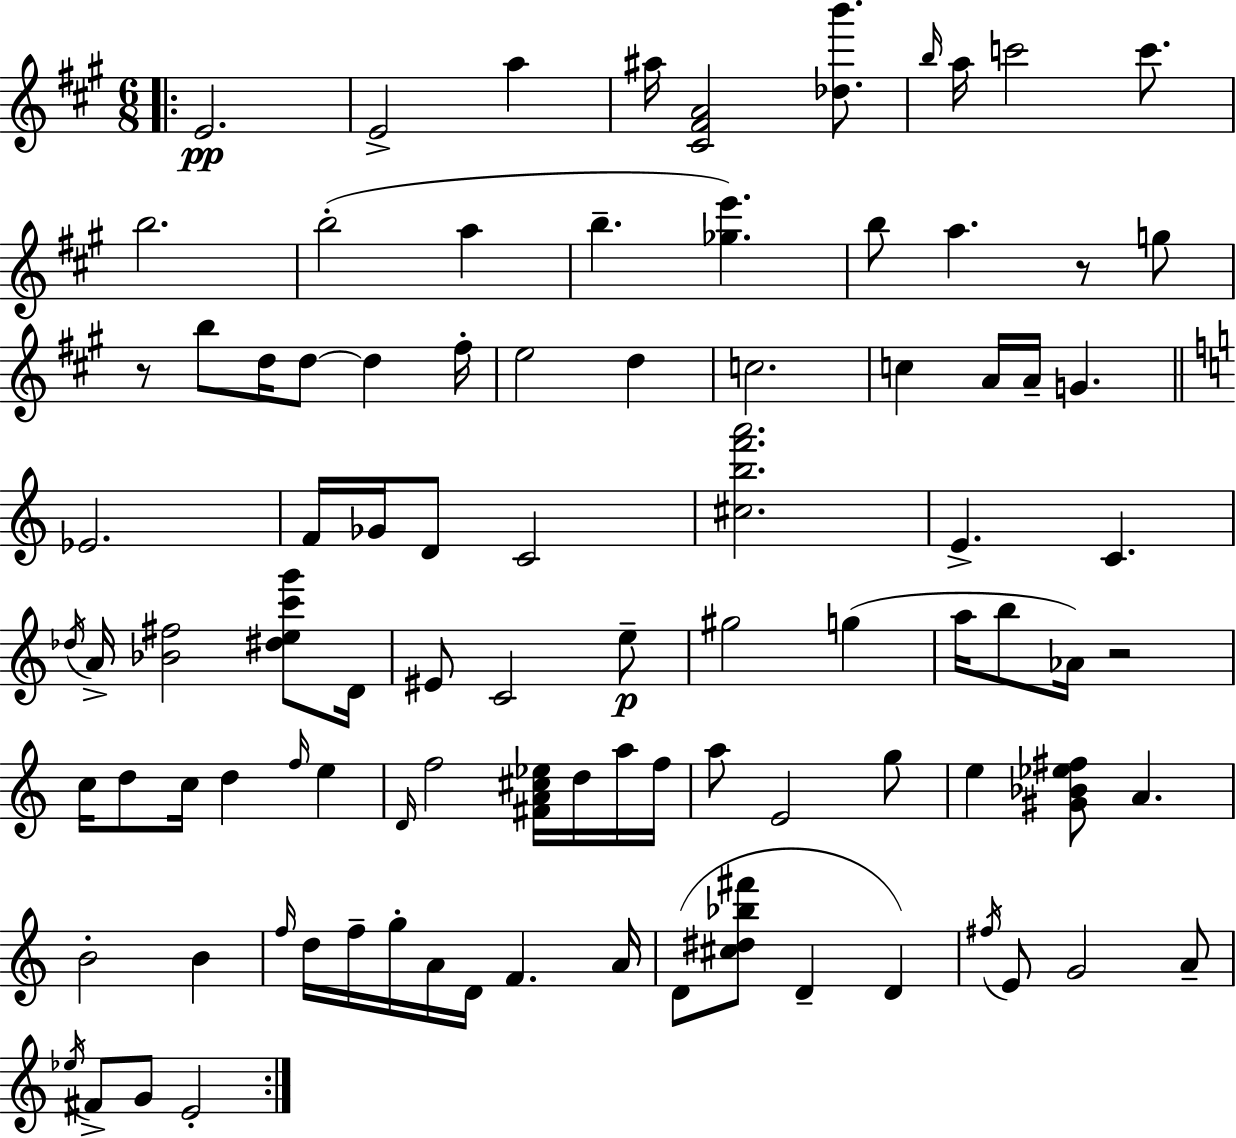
X:1
T:
M:6/8
L:1/8
K:A
|: !pp!E6 | !accent!E4 a2 | ^a/2 [CF=A]4 [_db']3/2 | {b/2} a/2 =c'4 =c'3/2 |
b6 | (.b4 a2 | !tenuto!b3 [_ge']3) | b a3 z =g |
z b d/2 d- d2 .f/2 | e4 d2 | =c6 | =c2 A/2 !tenuto!A/2 =G3 ||
K:C
_E6 | F/2 _G/2 D C4 | [^cbf'a']6 | !accent!E3 C3 |
{/_d/2} !accent!A/2 [_B^f]4 [^dec'g'] =D/2 | ^E C4 !p!!tenuto!=e | ^g4 (=g2 | a/2 b _A/2) z4 |
c/2 d c/2 d2 {f/2} e2 | {D/2} f4 [^FA^c_e]/2 d/2 a/2 =f/2 | a E4 g | e2 [^G_B_e^f] A3 |
.B4 B2 | {f/2} d/2 !tenuto!f/2 .g/2 A/2 D/2 F3 A/2 | (D [^c^d_b^f'] !tenuto!=D2 =D2) | {/^f/2} E G4 !tenuto!A |
{/_e/2} !accent!^F G .=E4 :|